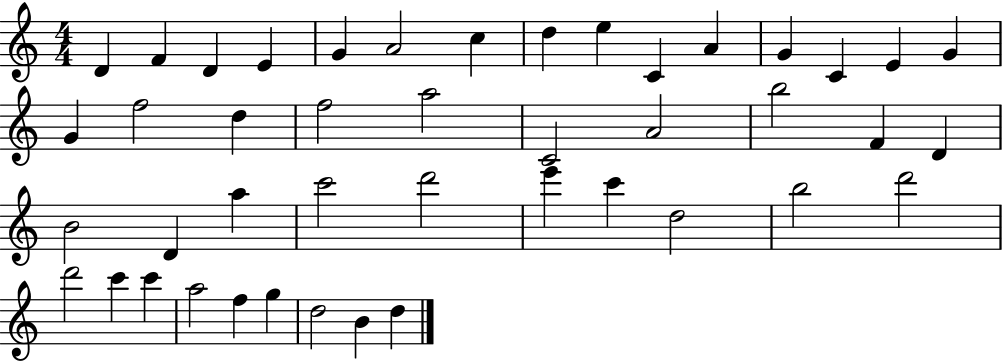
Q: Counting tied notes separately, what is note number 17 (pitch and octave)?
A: F5